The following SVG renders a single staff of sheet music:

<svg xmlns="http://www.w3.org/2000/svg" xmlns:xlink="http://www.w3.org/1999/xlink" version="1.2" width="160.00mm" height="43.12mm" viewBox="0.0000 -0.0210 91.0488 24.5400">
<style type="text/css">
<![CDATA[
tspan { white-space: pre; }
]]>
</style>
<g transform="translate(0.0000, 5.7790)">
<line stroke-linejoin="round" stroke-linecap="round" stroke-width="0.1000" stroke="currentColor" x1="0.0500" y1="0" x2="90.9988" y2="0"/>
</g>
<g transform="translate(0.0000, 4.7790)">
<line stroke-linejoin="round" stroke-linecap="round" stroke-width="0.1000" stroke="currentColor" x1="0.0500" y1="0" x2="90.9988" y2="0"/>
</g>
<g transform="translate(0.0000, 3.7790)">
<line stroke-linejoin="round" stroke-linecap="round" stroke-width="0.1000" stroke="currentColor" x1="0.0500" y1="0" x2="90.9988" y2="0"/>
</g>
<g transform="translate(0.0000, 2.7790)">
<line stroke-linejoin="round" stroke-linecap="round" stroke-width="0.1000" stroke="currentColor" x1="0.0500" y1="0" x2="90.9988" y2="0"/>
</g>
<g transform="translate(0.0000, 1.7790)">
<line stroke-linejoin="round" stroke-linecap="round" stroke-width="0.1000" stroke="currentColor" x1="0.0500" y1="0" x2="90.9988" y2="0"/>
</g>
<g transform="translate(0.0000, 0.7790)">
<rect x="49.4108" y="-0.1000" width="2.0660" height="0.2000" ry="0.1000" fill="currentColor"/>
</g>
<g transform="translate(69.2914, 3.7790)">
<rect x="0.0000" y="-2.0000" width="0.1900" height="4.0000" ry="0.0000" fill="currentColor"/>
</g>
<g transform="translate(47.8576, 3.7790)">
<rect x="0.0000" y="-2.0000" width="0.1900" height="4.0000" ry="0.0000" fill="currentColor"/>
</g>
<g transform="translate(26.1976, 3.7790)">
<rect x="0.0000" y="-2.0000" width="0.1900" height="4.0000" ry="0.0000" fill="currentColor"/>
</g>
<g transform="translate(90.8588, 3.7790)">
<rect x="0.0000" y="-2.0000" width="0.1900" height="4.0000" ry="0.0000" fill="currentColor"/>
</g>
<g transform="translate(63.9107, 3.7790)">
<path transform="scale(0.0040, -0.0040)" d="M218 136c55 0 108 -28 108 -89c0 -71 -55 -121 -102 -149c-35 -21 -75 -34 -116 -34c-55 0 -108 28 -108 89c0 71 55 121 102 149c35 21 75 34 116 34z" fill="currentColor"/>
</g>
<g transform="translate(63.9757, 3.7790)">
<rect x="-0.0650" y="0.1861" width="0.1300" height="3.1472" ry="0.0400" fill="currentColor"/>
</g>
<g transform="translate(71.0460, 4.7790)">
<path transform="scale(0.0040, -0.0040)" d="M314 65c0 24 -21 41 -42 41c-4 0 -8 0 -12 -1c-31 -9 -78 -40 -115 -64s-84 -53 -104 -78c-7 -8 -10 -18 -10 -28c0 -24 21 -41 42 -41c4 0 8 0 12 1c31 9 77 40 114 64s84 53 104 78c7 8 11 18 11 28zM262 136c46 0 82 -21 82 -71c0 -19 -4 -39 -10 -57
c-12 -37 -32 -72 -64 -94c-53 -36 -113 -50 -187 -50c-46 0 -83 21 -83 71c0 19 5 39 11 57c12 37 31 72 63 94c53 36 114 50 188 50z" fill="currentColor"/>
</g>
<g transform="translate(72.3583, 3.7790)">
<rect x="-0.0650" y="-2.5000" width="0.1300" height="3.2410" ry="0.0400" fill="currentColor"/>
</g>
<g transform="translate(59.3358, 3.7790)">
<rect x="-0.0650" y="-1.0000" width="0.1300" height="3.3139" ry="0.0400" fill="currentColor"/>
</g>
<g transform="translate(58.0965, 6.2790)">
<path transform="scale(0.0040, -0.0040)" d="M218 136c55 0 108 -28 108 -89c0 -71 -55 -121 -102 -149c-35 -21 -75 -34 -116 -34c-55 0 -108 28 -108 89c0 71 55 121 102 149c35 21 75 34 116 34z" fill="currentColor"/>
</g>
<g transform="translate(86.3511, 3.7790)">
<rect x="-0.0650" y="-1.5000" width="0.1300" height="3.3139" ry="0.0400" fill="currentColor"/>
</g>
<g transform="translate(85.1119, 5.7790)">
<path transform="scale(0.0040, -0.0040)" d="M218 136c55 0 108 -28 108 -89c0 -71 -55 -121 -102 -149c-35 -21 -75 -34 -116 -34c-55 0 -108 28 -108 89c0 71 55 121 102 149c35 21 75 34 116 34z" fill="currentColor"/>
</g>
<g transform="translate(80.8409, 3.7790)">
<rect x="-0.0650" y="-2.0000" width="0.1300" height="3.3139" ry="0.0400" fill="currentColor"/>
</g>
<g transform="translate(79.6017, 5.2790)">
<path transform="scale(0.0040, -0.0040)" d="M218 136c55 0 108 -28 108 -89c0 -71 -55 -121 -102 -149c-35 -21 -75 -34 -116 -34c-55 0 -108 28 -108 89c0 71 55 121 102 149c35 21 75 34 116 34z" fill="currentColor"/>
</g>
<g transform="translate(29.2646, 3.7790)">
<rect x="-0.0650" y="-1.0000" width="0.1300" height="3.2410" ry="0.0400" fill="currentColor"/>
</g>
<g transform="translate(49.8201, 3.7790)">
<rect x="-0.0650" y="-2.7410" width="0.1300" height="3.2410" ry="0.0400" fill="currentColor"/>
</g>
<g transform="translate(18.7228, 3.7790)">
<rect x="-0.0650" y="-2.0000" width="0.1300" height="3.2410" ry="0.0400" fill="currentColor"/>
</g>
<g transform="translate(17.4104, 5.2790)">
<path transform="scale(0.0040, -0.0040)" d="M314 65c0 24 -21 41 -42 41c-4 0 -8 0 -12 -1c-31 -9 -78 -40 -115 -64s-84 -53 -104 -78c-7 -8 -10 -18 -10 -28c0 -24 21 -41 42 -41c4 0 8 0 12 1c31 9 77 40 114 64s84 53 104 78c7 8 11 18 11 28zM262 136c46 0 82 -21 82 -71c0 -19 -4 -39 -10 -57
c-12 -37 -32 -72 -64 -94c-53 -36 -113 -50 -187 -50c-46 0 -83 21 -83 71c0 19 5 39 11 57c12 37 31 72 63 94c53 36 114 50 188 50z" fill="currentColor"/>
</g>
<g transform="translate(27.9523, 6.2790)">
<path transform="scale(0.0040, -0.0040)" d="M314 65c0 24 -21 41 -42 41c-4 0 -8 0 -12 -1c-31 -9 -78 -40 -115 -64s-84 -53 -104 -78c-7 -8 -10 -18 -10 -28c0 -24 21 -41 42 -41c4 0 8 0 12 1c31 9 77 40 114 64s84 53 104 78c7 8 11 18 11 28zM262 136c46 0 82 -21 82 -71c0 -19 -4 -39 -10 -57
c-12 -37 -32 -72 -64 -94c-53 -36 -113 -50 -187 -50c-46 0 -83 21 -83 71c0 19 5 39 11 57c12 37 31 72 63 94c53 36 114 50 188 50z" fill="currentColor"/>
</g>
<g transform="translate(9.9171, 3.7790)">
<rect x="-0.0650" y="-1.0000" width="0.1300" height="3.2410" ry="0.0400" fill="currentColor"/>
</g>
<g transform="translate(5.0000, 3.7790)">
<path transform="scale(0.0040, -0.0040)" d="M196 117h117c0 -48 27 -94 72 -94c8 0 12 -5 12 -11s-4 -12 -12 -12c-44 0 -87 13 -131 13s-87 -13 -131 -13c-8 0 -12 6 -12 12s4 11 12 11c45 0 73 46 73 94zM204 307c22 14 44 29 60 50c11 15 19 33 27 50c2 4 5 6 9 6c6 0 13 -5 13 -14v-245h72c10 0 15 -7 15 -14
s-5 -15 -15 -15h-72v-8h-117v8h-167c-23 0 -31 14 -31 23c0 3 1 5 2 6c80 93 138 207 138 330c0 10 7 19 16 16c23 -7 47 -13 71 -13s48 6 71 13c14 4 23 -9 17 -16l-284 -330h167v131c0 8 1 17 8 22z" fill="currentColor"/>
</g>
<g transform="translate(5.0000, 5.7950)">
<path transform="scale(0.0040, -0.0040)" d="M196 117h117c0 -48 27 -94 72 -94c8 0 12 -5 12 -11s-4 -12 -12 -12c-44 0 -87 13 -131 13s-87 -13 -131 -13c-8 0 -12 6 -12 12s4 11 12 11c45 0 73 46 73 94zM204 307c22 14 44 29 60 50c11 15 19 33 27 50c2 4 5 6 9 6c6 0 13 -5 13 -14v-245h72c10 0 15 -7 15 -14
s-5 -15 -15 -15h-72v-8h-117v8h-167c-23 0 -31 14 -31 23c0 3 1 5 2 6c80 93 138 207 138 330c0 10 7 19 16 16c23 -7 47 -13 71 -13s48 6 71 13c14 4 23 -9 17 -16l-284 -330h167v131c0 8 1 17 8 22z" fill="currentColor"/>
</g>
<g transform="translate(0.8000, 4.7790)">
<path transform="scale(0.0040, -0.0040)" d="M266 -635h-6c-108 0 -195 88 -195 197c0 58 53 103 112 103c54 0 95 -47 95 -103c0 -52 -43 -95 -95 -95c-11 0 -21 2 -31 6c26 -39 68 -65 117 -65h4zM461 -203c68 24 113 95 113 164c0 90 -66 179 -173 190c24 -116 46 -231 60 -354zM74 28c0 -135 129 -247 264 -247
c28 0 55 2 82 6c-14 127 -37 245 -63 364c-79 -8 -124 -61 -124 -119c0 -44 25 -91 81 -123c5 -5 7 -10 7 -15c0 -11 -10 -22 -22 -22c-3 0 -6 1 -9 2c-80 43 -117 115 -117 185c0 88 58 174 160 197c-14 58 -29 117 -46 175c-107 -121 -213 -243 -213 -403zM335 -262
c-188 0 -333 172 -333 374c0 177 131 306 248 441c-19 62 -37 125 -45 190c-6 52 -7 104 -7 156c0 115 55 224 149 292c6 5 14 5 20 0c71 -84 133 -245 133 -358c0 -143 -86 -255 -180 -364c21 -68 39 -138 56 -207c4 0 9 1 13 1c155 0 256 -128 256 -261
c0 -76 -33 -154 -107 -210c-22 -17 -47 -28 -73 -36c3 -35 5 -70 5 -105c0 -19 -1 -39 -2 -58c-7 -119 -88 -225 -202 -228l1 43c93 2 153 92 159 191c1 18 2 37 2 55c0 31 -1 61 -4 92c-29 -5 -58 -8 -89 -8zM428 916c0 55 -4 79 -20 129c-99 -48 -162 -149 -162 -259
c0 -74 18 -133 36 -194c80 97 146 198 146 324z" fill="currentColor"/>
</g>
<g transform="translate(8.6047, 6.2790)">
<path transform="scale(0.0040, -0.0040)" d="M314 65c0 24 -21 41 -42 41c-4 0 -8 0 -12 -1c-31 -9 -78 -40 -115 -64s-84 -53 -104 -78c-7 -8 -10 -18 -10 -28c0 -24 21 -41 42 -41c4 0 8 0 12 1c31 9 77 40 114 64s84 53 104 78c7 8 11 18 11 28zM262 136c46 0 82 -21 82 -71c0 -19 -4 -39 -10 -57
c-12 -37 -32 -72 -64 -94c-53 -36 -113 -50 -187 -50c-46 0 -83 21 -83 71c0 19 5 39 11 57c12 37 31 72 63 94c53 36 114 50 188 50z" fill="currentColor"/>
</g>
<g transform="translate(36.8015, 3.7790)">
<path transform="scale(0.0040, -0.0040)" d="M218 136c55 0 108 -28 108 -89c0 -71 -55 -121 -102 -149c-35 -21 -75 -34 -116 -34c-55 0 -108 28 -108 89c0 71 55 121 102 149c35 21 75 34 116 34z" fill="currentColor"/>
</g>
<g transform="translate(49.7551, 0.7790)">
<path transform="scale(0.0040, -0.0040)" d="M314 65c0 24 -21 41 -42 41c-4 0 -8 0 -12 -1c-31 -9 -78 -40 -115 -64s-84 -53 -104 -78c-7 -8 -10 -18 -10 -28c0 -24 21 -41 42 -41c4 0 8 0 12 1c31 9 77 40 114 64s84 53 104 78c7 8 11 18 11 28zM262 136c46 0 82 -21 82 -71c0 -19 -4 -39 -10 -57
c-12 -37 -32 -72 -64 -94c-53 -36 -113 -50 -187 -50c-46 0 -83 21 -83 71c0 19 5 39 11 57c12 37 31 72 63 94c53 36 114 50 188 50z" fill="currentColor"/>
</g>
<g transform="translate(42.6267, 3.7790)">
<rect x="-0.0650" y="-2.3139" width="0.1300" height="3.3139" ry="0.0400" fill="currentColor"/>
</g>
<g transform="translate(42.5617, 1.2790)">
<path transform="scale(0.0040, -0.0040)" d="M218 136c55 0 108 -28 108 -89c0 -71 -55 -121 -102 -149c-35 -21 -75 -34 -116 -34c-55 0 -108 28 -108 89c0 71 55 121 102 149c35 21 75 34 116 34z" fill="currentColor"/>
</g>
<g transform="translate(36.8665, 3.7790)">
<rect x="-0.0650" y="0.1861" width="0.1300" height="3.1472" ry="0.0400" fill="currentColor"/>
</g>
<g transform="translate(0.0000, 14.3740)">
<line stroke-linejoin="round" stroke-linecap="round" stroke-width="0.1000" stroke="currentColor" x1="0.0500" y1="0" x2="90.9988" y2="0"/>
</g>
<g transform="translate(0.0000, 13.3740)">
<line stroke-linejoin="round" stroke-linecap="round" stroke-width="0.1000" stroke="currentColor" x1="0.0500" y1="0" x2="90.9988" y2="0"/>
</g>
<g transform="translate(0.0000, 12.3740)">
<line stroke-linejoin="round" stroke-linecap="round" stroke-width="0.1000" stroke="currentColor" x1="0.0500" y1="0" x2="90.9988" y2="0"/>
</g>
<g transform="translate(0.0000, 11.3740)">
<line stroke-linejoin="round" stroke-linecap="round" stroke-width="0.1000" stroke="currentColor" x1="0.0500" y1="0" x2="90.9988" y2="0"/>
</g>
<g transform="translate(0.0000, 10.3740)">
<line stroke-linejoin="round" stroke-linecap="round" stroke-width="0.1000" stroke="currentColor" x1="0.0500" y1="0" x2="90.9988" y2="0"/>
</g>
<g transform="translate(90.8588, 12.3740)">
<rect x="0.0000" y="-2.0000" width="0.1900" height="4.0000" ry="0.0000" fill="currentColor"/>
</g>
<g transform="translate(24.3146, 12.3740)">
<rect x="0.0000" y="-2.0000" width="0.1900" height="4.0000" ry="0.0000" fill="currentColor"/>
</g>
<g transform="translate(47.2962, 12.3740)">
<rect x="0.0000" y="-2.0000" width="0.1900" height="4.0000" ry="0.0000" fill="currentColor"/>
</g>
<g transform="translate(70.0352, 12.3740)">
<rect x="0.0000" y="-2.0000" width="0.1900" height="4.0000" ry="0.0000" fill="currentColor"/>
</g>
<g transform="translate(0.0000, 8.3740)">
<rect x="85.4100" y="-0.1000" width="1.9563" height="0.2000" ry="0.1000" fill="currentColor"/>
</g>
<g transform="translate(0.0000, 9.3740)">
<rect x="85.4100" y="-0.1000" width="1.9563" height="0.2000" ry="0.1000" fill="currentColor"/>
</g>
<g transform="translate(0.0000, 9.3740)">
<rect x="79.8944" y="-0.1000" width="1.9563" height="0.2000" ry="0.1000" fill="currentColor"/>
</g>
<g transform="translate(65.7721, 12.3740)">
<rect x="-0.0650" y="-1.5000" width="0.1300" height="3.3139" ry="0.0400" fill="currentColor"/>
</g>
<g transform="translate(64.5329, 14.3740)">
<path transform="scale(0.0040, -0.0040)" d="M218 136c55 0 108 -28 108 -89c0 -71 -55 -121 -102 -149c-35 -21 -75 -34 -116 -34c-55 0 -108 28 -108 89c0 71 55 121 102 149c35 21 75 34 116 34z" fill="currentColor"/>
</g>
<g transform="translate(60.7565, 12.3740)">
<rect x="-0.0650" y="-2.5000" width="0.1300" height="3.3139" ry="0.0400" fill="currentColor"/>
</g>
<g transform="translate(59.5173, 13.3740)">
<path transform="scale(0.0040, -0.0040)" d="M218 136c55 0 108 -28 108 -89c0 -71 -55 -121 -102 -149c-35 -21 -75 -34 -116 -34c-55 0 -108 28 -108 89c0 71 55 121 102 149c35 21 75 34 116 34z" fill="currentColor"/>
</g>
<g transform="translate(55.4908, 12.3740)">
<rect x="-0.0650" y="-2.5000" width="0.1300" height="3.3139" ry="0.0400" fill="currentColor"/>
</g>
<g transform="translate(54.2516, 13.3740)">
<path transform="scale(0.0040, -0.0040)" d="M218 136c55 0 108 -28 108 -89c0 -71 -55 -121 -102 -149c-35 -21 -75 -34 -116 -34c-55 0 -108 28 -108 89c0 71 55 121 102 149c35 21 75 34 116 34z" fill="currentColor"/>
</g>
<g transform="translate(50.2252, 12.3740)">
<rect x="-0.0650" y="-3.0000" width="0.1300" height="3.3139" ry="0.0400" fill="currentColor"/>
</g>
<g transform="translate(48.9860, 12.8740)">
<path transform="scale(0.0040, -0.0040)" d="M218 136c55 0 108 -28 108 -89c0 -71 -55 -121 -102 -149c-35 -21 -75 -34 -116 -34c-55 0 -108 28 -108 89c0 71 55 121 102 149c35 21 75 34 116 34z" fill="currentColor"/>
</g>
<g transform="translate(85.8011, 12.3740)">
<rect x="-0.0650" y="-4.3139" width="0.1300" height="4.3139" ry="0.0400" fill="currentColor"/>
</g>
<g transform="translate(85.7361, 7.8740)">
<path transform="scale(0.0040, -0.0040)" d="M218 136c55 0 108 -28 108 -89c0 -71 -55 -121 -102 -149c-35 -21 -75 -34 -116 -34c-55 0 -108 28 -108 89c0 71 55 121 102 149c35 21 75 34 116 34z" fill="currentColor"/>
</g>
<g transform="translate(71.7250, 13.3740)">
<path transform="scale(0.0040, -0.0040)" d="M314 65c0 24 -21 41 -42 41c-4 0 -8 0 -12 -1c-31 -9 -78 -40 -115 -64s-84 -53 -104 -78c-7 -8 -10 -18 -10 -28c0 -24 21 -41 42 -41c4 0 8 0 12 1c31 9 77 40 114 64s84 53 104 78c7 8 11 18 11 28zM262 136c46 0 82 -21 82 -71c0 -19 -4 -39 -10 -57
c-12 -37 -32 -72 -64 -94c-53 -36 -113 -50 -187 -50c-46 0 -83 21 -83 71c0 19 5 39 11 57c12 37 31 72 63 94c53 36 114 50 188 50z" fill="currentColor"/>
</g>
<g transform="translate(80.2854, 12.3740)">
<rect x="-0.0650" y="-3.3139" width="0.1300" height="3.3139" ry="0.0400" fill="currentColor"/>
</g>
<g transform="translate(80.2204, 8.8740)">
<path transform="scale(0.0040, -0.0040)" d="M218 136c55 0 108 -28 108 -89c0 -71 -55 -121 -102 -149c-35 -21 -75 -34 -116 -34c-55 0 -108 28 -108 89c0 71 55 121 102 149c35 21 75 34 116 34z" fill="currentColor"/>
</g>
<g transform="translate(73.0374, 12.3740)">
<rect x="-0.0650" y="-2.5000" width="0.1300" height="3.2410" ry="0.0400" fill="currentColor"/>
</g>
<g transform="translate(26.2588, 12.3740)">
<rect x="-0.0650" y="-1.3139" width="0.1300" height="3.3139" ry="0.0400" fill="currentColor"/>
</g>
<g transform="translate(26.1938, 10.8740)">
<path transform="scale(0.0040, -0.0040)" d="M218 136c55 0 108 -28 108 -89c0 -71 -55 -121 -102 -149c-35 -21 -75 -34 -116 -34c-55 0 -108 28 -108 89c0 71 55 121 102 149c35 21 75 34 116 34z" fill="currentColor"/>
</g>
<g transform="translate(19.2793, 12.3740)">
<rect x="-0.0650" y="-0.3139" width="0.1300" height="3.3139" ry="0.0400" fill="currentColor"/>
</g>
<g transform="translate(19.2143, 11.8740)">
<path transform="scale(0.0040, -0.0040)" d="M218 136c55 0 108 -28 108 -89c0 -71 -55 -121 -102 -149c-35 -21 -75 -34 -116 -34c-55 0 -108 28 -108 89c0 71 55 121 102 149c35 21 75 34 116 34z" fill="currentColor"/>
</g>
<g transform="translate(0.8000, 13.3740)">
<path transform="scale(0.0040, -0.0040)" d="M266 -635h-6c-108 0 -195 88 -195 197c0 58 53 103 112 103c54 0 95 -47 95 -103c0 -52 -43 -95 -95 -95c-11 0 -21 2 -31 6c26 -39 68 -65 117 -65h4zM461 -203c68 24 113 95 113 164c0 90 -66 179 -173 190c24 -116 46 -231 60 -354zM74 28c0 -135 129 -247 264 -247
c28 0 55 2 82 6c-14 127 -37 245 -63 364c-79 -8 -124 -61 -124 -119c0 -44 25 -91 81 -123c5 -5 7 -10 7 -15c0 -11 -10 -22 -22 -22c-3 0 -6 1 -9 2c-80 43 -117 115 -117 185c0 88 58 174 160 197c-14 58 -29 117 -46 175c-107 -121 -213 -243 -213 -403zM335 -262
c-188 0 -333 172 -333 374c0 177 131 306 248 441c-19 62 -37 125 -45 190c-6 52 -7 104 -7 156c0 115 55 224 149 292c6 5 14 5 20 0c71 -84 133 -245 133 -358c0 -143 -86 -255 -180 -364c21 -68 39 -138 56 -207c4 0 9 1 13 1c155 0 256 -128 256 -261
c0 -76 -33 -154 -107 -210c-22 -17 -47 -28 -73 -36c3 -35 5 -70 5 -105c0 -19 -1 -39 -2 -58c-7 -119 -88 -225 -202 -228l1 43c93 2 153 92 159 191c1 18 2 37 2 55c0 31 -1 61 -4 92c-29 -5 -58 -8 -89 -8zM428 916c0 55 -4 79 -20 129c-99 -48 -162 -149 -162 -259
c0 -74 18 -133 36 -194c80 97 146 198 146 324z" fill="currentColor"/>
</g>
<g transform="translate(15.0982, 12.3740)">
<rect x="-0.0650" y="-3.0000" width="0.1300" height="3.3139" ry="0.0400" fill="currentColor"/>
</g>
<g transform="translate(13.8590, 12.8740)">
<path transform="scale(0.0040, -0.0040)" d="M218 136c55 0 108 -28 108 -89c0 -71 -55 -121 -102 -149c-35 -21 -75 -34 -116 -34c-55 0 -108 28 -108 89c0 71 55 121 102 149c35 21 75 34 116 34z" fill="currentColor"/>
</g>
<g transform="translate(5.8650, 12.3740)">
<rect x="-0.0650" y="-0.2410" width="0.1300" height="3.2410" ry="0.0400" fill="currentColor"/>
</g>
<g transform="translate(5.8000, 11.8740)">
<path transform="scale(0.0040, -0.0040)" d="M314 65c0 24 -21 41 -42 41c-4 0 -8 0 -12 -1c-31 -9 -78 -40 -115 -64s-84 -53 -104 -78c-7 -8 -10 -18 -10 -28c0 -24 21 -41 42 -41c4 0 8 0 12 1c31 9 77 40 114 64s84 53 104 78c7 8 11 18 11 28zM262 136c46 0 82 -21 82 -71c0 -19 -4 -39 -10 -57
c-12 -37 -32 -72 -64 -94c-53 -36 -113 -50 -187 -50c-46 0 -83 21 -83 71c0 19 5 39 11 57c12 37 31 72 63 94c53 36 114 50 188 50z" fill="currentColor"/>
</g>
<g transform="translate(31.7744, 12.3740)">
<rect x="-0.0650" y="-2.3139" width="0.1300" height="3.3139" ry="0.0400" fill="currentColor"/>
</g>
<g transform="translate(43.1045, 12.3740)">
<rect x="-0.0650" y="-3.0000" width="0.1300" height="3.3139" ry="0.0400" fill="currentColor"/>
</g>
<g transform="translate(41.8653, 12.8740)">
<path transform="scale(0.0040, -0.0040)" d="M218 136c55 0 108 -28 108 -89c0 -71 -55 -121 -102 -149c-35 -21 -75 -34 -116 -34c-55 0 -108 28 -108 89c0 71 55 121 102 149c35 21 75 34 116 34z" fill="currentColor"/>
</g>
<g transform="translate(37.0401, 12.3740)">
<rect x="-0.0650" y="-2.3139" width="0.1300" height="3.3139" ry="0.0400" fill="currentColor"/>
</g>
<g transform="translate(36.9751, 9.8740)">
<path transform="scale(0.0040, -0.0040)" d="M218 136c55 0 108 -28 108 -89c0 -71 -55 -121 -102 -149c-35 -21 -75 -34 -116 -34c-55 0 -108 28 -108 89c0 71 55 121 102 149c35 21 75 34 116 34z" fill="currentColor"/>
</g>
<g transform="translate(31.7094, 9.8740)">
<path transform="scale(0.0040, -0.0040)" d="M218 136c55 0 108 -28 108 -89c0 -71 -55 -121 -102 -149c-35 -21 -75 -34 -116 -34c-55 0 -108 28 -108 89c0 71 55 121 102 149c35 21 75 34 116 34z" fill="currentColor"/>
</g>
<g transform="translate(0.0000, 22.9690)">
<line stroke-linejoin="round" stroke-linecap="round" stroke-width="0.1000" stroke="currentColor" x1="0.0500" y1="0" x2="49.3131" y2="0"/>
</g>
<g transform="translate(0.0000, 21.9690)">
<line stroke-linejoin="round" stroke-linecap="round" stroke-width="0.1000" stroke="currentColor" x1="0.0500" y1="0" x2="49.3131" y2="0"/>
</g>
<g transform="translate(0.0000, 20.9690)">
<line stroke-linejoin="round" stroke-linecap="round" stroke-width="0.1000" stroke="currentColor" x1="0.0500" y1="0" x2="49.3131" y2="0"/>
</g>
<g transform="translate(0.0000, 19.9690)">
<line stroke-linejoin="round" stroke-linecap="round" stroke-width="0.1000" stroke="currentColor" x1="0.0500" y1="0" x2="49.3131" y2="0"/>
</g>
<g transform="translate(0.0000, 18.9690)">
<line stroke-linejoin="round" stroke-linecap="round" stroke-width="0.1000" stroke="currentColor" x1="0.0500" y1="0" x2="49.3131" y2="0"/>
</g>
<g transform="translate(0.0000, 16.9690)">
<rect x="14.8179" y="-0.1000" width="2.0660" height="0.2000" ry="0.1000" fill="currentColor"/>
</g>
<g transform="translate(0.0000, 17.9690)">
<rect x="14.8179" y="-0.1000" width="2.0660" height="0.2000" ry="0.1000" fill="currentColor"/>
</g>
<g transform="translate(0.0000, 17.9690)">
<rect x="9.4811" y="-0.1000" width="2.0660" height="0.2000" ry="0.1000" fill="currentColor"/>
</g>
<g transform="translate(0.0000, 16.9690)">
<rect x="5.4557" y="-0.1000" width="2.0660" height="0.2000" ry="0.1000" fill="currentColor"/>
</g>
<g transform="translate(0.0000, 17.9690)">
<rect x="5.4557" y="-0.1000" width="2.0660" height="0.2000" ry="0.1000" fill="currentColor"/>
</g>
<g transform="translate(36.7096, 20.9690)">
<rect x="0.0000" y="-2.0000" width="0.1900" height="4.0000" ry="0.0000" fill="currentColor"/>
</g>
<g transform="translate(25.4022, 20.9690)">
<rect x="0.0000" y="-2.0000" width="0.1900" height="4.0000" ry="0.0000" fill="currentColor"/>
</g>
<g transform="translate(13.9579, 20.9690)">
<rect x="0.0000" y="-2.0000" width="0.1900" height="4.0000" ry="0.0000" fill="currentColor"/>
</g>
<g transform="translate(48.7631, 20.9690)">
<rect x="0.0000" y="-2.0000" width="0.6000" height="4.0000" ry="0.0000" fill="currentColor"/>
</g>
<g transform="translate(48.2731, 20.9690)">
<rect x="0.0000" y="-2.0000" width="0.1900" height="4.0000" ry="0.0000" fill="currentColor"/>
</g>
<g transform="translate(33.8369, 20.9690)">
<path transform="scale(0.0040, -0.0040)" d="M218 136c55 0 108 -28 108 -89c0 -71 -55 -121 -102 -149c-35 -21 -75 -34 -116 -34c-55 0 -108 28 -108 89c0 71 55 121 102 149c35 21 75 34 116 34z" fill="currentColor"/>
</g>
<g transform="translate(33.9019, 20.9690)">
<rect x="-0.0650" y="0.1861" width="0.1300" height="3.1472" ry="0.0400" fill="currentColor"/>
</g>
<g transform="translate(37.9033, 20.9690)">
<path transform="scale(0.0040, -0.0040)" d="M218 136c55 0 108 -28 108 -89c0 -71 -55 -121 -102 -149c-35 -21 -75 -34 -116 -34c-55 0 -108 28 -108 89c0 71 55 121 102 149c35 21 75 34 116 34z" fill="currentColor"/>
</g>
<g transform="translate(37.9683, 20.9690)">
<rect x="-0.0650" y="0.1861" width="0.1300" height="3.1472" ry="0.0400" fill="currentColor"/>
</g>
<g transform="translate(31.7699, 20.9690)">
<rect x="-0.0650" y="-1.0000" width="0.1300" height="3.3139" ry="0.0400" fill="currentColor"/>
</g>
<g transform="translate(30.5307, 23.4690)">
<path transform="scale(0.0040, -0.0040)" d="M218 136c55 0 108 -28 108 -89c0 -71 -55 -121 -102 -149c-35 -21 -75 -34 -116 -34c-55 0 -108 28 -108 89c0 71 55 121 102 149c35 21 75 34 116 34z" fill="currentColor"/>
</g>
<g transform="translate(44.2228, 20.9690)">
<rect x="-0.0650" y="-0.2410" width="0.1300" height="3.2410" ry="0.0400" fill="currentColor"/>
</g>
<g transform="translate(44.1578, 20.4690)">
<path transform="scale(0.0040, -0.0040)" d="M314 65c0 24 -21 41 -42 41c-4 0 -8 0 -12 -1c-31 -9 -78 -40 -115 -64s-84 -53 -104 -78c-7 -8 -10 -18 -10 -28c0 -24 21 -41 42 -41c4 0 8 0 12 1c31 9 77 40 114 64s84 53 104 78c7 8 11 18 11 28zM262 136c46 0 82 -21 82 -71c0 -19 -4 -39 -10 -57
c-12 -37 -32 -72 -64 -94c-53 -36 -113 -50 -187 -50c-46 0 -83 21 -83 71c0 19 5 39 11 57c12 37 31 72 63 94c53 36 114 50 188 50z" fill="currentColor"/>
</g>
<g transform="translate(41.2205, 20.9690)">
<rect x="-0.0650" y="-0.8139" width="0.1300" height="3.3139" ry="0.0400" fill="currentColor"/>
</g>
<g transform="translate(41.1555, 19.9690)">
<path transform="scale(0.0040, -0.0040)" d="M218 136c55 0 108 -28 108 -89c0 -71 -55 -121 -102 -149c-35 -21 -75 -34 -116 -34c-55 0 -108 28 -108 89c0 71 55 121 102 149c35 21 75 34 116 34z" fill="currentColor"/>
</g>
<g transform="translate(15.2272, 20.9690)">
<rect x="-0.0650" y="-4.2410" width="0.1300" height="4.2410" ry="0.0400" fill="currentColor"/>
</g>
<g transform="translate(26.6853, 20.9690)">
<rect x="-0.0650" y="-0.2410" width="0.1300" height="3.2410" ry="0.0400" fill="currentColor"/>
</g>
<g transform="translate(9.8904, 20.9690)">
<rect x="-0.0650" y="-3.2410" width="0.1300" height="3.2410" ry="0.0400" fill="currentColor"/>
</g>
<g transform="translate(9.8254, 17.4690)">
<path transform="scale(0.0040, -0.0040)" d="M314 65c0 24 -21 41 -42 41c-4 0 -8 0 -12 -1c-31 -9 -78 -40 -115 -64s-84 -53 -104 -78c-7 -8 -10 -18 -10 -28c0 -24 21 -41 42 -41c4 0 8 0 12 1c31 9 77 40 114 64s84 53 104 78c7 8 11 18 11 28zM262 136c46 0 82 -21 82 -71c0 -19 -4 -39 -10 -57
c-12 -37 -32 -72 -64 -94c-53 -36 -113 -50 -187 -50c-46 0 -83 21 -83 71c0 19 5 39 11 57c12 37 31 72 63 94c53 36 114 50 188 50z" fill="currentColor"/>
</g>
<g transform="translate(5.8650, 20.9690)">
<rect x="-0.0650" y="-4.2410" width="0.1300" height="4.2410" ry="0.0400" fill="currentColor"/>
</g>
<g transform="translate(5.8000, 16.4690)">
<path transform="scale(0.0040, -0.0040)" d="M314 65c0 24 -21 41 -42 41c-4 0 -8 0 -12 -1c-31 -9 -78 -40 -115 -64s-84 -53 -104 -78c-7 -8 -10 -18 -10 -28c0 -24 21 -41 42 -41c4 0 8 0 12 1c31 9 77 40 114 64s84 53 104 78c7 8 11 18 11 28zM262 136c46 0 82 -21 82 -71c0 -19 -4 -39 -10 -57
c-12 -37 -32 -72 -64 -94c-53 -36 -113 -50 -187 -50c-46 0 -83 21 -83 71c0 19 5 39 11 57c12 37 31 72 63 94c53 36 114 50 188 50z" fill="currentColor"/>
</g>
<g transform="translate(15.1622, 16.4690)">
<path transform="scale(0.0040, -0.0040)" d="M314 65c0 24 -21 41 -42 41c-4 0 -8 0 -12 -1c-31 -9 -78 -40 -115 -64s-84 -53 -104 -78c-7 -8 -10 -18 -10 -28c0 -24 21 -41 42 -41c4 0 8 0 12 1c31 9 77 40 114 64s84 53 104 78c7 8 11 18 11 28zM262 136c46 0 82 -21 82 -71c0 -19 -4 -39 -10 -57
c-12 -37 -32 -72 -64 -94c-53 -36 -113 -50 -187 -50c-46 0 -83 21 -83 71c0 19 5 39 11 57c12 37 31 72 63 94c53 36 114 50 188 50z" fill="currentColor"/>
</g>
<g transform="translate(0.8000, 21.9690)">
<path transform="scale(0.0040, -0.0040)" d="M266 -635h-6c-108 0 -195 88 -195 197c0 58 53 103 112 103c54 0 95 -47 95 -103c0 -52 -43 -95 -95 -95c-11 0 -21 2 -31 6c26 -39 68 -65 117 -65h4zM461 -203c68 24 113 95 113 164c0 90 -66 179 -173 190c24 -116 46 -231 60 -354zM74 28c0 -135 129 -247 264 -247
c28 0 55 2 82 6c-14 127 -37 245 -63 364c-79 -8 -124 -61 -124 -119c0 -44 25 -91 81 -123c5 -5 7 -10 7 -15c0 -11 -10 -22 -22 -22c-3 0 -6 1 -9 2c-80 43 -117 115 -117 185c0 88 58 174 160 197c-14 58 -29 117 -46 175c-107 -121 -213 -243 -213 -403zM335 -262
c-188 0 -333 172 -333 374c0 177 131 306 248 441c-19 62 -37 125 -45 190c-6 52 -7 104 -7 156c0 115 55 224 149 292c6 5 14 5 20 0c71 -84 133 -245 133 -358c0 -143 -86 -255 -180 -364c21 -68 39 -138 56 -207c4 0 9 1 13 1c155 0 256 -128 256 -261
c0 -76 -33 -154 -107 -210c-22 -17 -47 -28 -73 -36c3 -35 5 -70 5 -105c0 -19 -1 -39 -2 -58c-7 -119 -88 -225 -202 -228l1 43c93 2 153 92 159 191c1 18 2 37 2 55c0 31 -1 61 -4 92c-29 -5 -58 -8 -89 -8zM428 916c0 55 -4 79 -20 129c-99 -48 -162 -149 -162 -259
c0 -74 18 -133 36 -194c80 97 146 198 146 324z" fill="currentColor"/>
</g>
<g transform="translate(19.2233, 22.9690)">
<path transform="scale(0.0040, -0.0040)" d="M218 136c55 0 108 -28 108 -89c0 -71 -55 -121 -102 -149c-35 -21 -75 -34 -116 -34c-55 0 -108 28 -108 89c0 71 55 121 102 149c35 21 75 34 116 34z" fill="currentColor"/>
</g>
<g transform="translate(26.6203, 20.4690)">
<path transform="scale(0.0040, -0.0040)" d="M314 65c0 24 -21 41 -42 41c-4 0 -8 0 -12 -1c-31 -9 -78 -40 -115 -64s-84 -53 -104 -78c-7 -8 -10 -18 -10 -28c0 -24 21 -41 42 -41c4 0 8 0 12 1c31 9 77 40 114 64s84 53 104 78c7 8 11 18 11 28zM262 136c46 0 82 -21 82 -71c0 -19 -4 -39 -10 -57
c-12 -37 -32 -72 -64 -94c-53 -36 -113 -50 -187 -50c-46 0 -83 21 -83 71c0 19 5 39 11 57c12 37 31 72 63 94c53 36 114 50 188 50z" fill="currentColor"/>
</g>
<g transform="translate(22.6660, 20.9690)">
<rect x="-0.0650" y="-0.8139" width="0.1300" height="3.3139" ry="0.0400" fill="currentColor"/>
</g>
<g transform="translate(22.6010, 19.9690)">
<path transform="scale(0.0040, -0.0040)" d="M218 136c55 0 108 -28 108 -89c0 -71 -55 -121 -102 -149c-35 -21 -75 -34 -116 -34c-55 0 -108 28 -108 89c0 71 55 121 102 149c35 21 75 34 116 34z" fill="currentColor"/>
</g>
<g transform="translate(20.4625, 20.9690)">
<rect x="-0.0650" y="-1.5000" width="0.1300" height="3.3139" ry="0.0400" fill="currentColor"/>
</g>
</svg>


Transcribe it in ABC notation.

X:1
T:
M:4/4
L:1/8
K:C
D4 F4 | D4 B2 g2 | a4 D2 B2 | G4 F2 E2 |
c4 A2 c2 | e2 g2 g2 A2 | A2 G2 G2 E2 | G4 b2 d'2 |
d'4 b4 | d'4 E2 d2 | c4 D2 B2 | B2 d2 c4 |]